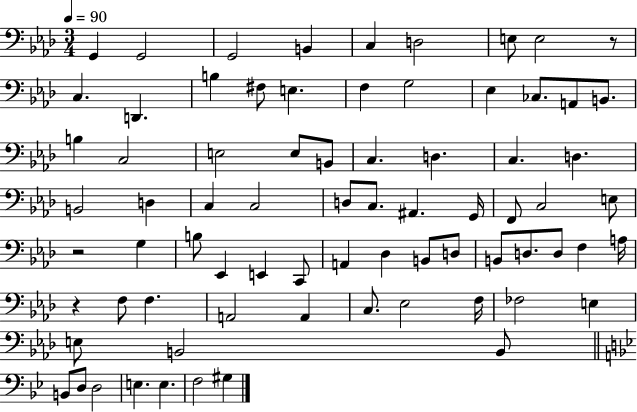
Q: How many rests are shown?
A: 3